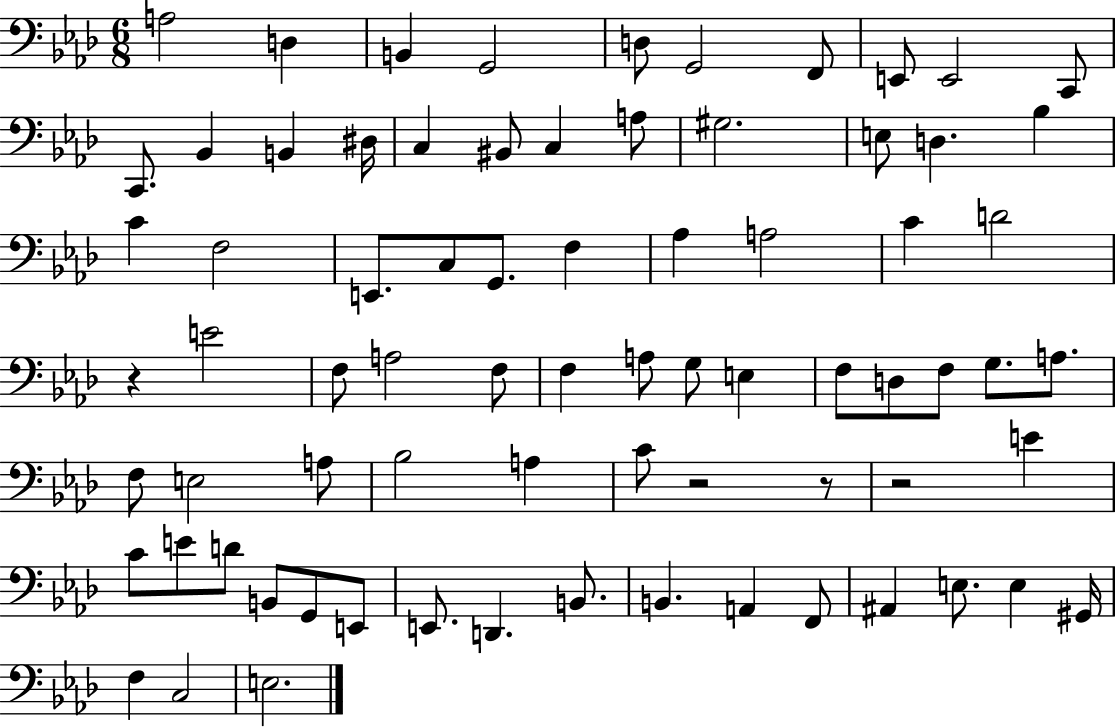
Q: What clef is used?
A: bass